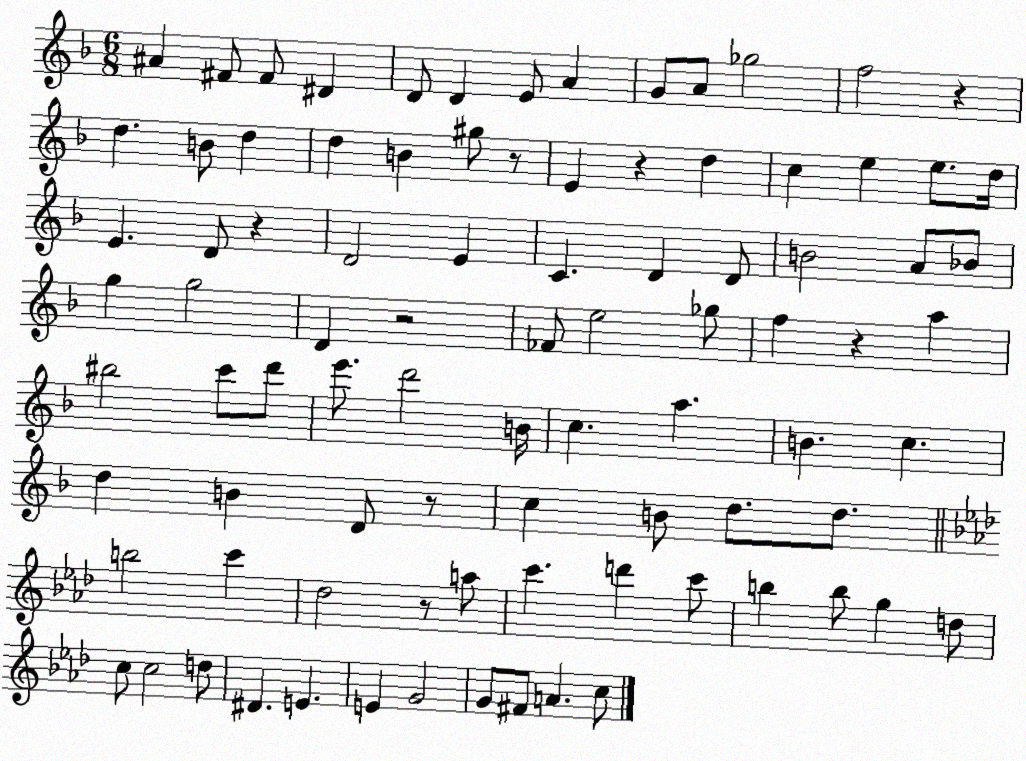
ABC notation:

X:1
T:
M:6/8
L:1/8
K:F
^A2 ^F ^F ^D2 | D D2 E A2 | G A _g4 | f4 z2 |
d3 =B d2 | d2 =B2 ^g z | E2 z2 d2 | c2 e2 e3/2 d/2 |
E3 D z2 | D4 E2 | C3 D2 D | =B4 A _B |
g2 g4 | D2 z4 | _F e4 _g | f2 z2 a2 |
^b4 c' d' | e'3/2 d'4 =B/2 | c3 a3 | =B3 c3 |
d2 =B2 D z | c2 =B d3/2 d3/2 ||
K:Ab
=b4 c'2 | d4 z =a | c'3 =d'2 c' | =b2 =b g2 =d |
c c4 =d | ^D3 =E3 | =E2 G4 | G ^F =A3 c |]